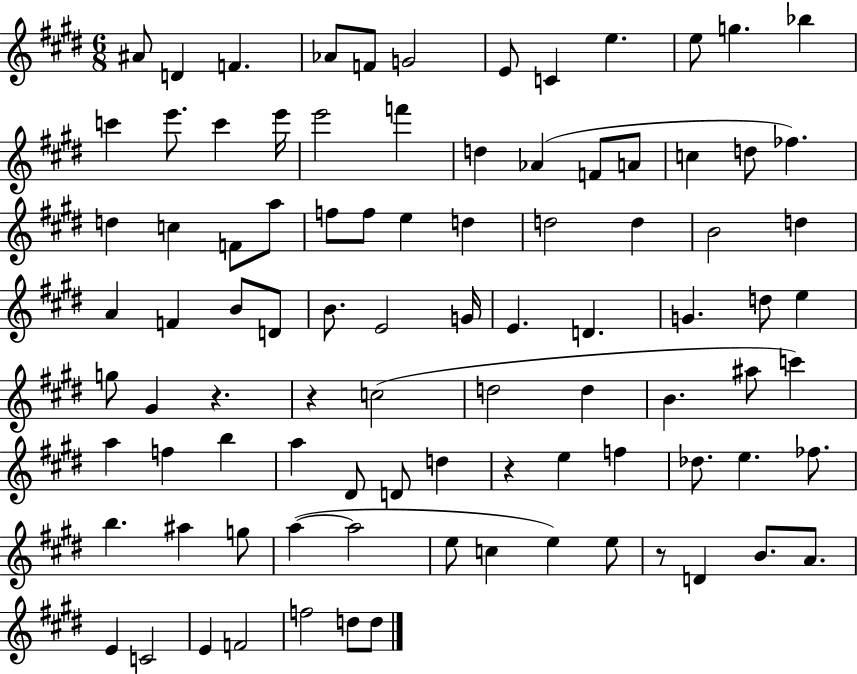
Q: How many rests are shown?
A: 4